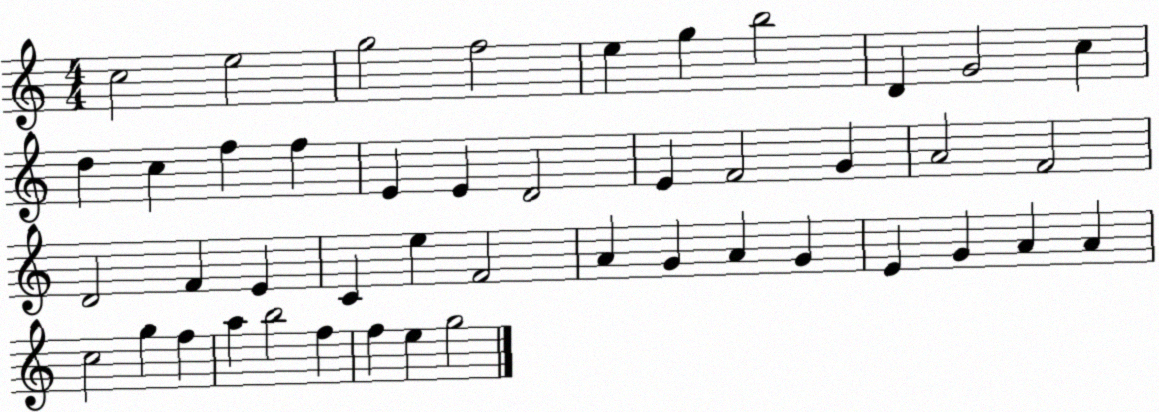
X:1
T:
M:4/4
L:1/8
K:C
c4 e4 | g4 f4 | e2 g2 b4 | D2 G4 c2 |
d2 c2 f2 f2 | E2 E2 D4 | E2 F4 G2 | A4 F4 |
D4 F2 E2 | C2 e2 F4 | A2 G2 A2 G2 | E2 G2 A2 A2 |
c4 g2 f2 | a2 b4 f2 | f2 e2 g4 |]